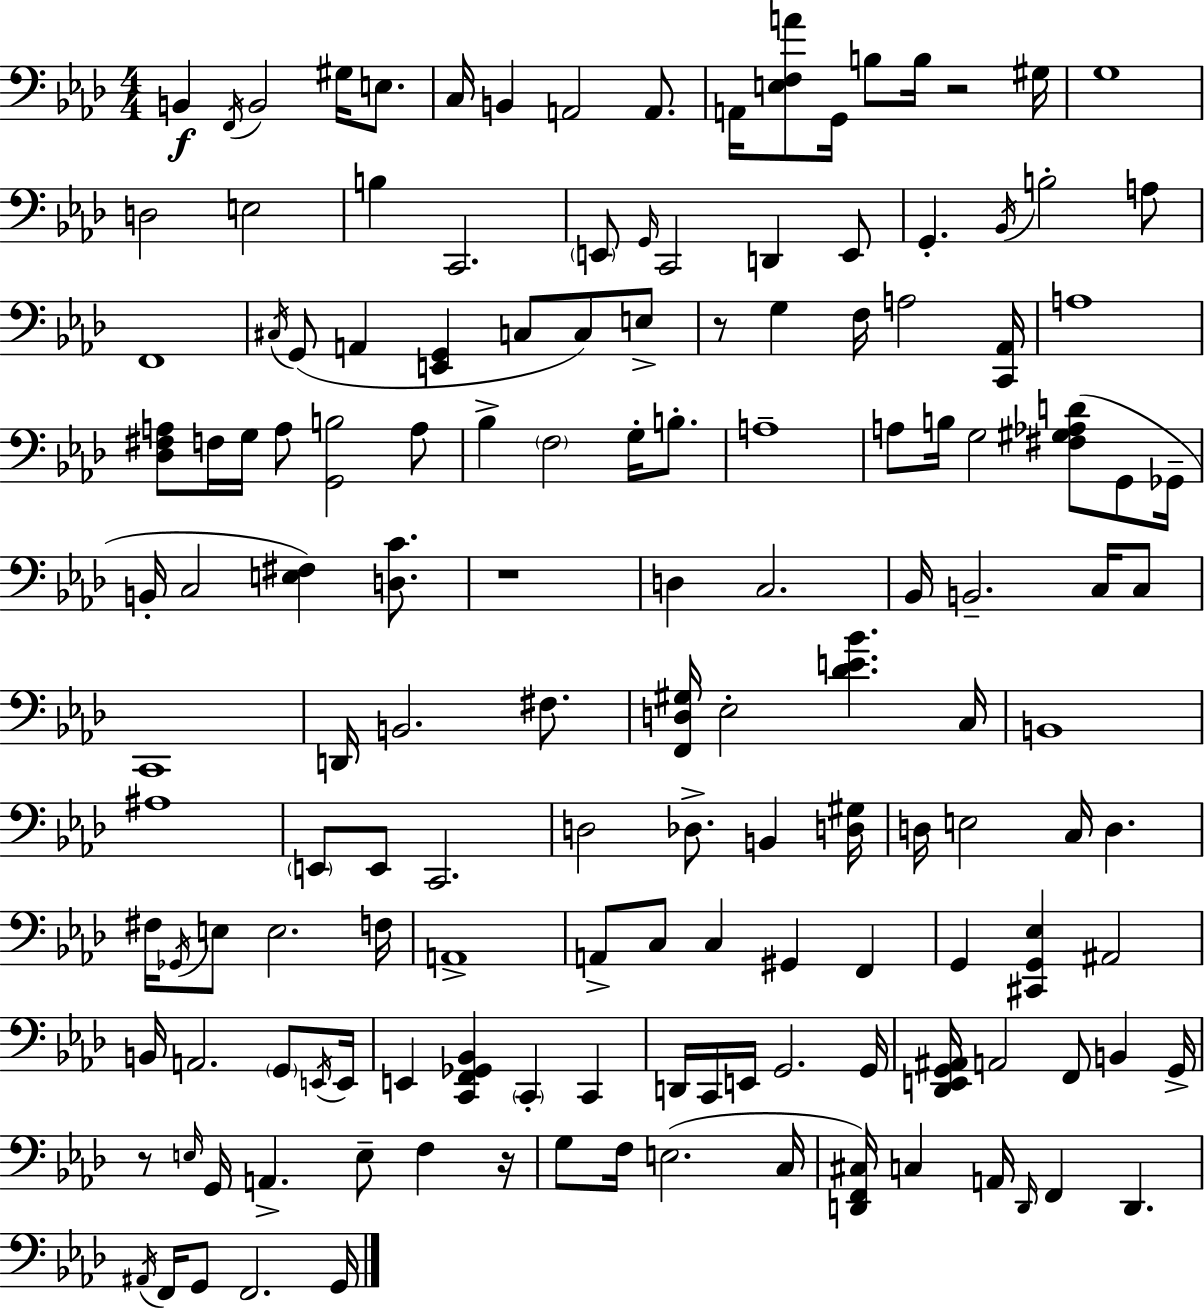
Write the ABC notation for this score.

X:1
T:
M:4/4
L:1/8
K:Fm clef=bass
!f!=B,,2 {/F,,/2} =B,,4 ^G,/2 =E,3/2 | C,/2 =B,,2 =A,,4 =A,,3/2 | =A,,/2 [=E,F,=A] G,,/2 =B, =B,/2 z4 ^G,/2 | G,8 |
=D,4 =E,4 | =B,2 C,,6 | =E,, {G,,/2} C,,4 =D,,2 =E,, | .G,,3 {/B,,/2} .=B,4 =A, |
F,,8 | {/^C,/2} (G,, =A,,2 [=E,,G,,]2 =C, =C,) !accent!=E, | z G,2 F,/2 =A,4 [C,,_A,,]/2 | =A,8 |
[D,^F,=A,] =F,/2 G,/2 =A, [G,,=B,]4 =A, | !accent!B,2 F,4 .G,/2 .=B,3/2 | !tenuto!=A,8 | =A, =B,/2 G,4 ([^F,^G,_A,=D] =G,, !tenuto!_G,,/2 |
.=B,,/2 C,4 [=E,^F,]2) [=D,C]3/2 | z8 | =D,2 C,6 | B,,/2 !tenuto!=B,,6 C,/2 C, |
C,,8 | =D,,/2 =B,,6 ^F,3/2 | [F,,=D,^G,]/2 .E,4 [_D=EB]3 C,/2 | =B,,8 |
^A,8 | =E,, =E,, C,,6 | =D,4 !accent!_D,3/2 =B,,2 [=D,^G,]/2 | =D,/2 =E,4 C,/2 =D,3 |
^F,/2 {/_G,,/2} =E, =E,6 =F,/2 | !accent!=A,,8 | !accent!=A,, C, C,2 ^G,,2 F,,2 | G,,2 [^C,,G,,E,]2 ^A,,4 |
=B,,/2 =A,,6 G,, {/=E,,/2} =E,,/2 | =E,,2 [C,,F,,_G,,B,,]2 .C,,2 C,,2 | =D,,/2 C,,/2 =E,,/2 G,,6 G,,/2 | [D,,=E,,G,,^A,,]/2 =A,,4 F,, =B,,2 !accent!G,,/2 |
z {=E,/2} G,,/2 !accent!=A,,3 !tenuto!=E, F,2 z/2 | G, F,/2 (=E,6 C,/2 | [=D,,F,,^C,]/2) =C,2 =A,,/2 {=D,,/2} F,,2 =D,,3 | {/^A,,/2} F,,/2 G,, F,,6 G,,/2 |]